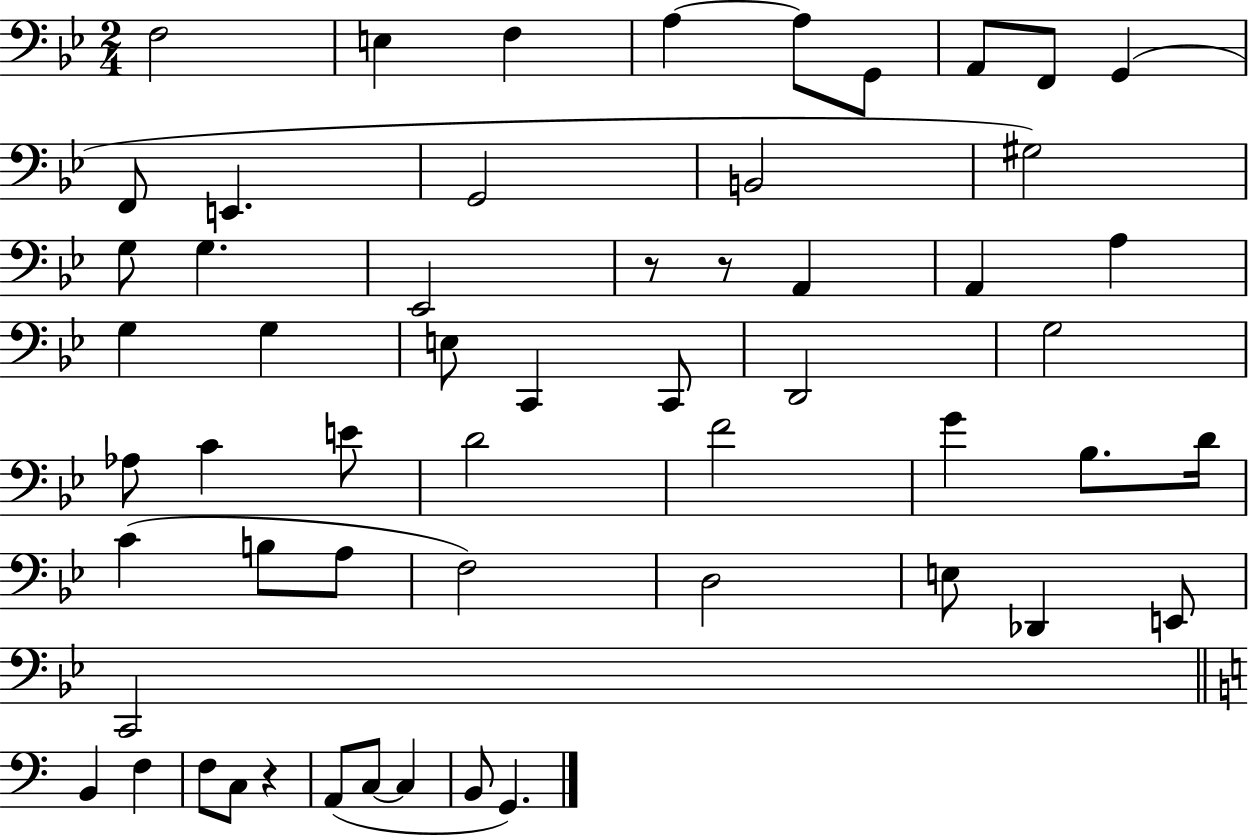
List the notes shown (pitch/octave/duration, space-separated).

F3/h E3/q F3/q A3/q A3/e G2/e A2/e F2/e G2/q F2/e E2/q. G2/h B2/h G#3/h G3/e G3/q. Eb2/h R/e R/e A2/q A2/q A3/q G3/q G3/q E3/e C2/q C2/e D2/h G3/h Ab3/e C4/q E4/e D4/h F4/h G4/q Bb3/e. D4/s C4/q B3/e A3/e F3/h D3/h E3/e Db2/q E2/e C2/h B2/q F3/q F3/e C3/e R/q A2/e C3/e C3/q B2/e G2/q.